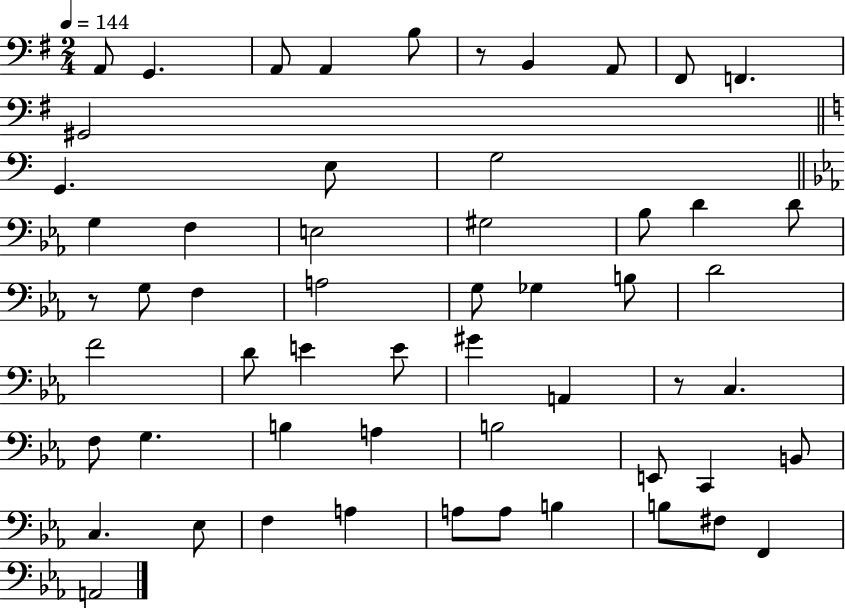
{
  \clef bass
  \numericTimeSignature
  \time 2/4
  \key g \major
  \tempo 4 = 144
  a,8 g,4. | a,8 a,4 b8 | r8 b,4 a,8 | fis,8 f,4. | \break gis,2 | \bar "||" \break \key c \major g,4. e8 | g2 | \bar "||" \break \key c \minor g4 f4 | e2 | gis2 | bes8 d'4 d'8 | \break r8 g8 f4 | a2 | g8 ges4 b8 | d'2 | \break f'2 | d'8 e'4 e'8 | gis'4 a,4 | r8 c4. | \break f8 g4. | b4 a4 | b2 | e,8 c,4 b,8 | \break c4. ees8 | f4 a4 | a8 a8 b4 | b8 fis8 f,4 | \break a,2 | \bar "|."
}